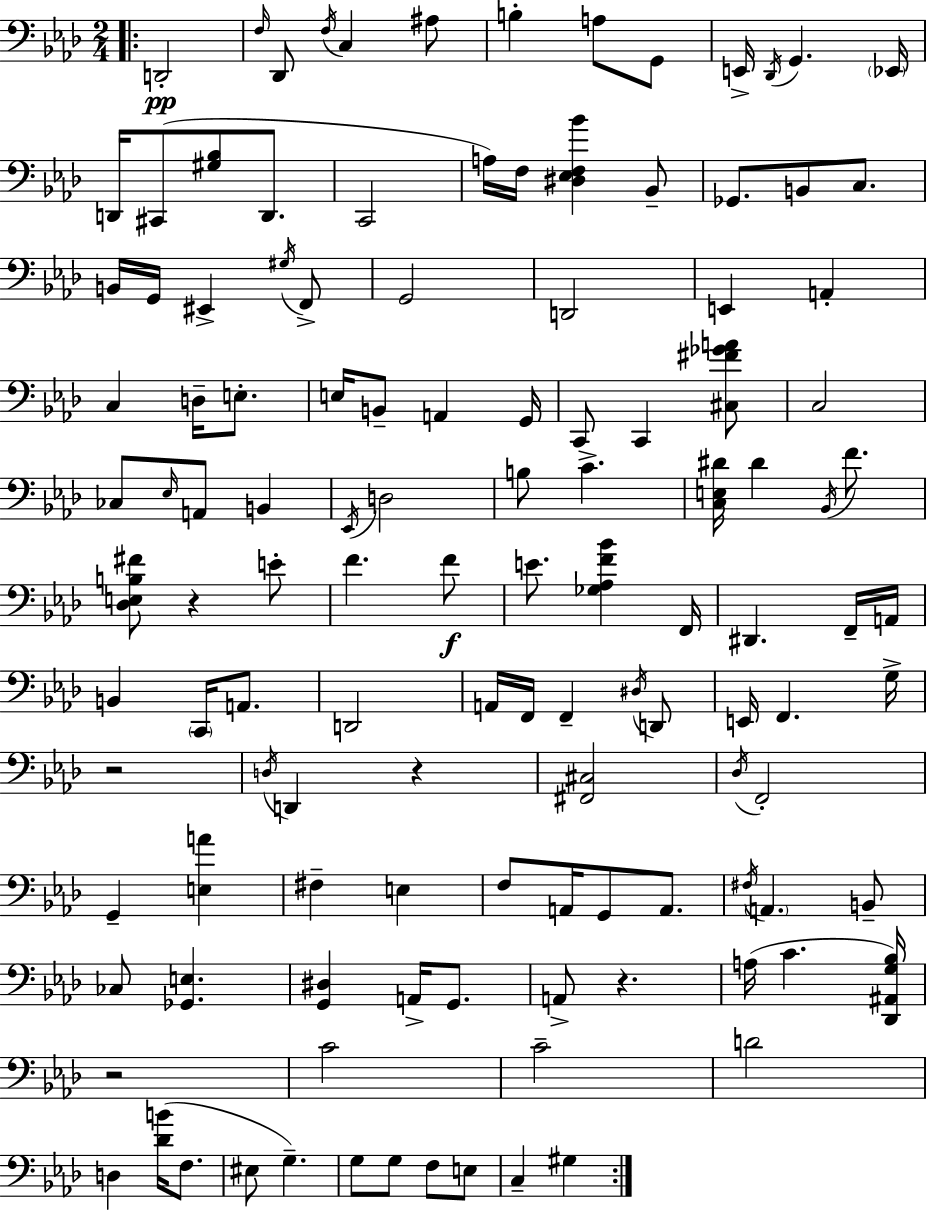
D2/h {F3/s} Db2/e {F3/s} C3/q A#3/e B3/q A3/e G2/e E2/s {Db2/s} G2/q. Eb2/s D2/s C#2/e [G#3,Bb3]/e D2/e. C2/h A3/s F3/s [D#3,Eb3,F3,Bb4]/q Bb2/e Gb2/e. B2/e C3/e. B2/s G2/s E#2/q {G#3/s} F2/e G2/h D2/h E2/q A2/q C3/q D3/s E3/e. E3/s B2/e A2/q G2/s C2/e C2/q [C#3,F#4,Gb4,A4]/e C3/h Cb3/e {Eb3/s} A2/e B2/q {Eb2/s} D3/h B3/e C4/q. [C3,E3,D#4]/s D#4/q {Bb2/s} F4/e. [Db3,E3,B3,F#4]/e R/q E4/e F4/q. F4/e E4/e. [Gb3,Ab3,F4,Bb4]/q F2/s D#2/q. F2/s A2/s B2/q C2/s A2/e. D2/h A2/s F2/s F2/q {D#3/s} D2/e E2/s F2/q. G3/s R/h {D3/s} D2/q R/q [F#2,C#3]/h {Db3/s} F2/h G2/q [E3,A4]/q F#3/q E3/q F3/e A2/s G2/e A2/e. {F#3/s} A2/q. B2/e Cb3/e [Gb2,E3]/q. [G2,D#3]/q A2/s G2/e. A2/e R/q. A3/s C4/q. [Db2,A#2,G3,Bb3]/s R/h C4/h C4/h D4/h D3/q [Db4,B4]/s F3/e. E#3/e G3/q. G3/e G3/e F3/e E3/e C3/q G#3/q